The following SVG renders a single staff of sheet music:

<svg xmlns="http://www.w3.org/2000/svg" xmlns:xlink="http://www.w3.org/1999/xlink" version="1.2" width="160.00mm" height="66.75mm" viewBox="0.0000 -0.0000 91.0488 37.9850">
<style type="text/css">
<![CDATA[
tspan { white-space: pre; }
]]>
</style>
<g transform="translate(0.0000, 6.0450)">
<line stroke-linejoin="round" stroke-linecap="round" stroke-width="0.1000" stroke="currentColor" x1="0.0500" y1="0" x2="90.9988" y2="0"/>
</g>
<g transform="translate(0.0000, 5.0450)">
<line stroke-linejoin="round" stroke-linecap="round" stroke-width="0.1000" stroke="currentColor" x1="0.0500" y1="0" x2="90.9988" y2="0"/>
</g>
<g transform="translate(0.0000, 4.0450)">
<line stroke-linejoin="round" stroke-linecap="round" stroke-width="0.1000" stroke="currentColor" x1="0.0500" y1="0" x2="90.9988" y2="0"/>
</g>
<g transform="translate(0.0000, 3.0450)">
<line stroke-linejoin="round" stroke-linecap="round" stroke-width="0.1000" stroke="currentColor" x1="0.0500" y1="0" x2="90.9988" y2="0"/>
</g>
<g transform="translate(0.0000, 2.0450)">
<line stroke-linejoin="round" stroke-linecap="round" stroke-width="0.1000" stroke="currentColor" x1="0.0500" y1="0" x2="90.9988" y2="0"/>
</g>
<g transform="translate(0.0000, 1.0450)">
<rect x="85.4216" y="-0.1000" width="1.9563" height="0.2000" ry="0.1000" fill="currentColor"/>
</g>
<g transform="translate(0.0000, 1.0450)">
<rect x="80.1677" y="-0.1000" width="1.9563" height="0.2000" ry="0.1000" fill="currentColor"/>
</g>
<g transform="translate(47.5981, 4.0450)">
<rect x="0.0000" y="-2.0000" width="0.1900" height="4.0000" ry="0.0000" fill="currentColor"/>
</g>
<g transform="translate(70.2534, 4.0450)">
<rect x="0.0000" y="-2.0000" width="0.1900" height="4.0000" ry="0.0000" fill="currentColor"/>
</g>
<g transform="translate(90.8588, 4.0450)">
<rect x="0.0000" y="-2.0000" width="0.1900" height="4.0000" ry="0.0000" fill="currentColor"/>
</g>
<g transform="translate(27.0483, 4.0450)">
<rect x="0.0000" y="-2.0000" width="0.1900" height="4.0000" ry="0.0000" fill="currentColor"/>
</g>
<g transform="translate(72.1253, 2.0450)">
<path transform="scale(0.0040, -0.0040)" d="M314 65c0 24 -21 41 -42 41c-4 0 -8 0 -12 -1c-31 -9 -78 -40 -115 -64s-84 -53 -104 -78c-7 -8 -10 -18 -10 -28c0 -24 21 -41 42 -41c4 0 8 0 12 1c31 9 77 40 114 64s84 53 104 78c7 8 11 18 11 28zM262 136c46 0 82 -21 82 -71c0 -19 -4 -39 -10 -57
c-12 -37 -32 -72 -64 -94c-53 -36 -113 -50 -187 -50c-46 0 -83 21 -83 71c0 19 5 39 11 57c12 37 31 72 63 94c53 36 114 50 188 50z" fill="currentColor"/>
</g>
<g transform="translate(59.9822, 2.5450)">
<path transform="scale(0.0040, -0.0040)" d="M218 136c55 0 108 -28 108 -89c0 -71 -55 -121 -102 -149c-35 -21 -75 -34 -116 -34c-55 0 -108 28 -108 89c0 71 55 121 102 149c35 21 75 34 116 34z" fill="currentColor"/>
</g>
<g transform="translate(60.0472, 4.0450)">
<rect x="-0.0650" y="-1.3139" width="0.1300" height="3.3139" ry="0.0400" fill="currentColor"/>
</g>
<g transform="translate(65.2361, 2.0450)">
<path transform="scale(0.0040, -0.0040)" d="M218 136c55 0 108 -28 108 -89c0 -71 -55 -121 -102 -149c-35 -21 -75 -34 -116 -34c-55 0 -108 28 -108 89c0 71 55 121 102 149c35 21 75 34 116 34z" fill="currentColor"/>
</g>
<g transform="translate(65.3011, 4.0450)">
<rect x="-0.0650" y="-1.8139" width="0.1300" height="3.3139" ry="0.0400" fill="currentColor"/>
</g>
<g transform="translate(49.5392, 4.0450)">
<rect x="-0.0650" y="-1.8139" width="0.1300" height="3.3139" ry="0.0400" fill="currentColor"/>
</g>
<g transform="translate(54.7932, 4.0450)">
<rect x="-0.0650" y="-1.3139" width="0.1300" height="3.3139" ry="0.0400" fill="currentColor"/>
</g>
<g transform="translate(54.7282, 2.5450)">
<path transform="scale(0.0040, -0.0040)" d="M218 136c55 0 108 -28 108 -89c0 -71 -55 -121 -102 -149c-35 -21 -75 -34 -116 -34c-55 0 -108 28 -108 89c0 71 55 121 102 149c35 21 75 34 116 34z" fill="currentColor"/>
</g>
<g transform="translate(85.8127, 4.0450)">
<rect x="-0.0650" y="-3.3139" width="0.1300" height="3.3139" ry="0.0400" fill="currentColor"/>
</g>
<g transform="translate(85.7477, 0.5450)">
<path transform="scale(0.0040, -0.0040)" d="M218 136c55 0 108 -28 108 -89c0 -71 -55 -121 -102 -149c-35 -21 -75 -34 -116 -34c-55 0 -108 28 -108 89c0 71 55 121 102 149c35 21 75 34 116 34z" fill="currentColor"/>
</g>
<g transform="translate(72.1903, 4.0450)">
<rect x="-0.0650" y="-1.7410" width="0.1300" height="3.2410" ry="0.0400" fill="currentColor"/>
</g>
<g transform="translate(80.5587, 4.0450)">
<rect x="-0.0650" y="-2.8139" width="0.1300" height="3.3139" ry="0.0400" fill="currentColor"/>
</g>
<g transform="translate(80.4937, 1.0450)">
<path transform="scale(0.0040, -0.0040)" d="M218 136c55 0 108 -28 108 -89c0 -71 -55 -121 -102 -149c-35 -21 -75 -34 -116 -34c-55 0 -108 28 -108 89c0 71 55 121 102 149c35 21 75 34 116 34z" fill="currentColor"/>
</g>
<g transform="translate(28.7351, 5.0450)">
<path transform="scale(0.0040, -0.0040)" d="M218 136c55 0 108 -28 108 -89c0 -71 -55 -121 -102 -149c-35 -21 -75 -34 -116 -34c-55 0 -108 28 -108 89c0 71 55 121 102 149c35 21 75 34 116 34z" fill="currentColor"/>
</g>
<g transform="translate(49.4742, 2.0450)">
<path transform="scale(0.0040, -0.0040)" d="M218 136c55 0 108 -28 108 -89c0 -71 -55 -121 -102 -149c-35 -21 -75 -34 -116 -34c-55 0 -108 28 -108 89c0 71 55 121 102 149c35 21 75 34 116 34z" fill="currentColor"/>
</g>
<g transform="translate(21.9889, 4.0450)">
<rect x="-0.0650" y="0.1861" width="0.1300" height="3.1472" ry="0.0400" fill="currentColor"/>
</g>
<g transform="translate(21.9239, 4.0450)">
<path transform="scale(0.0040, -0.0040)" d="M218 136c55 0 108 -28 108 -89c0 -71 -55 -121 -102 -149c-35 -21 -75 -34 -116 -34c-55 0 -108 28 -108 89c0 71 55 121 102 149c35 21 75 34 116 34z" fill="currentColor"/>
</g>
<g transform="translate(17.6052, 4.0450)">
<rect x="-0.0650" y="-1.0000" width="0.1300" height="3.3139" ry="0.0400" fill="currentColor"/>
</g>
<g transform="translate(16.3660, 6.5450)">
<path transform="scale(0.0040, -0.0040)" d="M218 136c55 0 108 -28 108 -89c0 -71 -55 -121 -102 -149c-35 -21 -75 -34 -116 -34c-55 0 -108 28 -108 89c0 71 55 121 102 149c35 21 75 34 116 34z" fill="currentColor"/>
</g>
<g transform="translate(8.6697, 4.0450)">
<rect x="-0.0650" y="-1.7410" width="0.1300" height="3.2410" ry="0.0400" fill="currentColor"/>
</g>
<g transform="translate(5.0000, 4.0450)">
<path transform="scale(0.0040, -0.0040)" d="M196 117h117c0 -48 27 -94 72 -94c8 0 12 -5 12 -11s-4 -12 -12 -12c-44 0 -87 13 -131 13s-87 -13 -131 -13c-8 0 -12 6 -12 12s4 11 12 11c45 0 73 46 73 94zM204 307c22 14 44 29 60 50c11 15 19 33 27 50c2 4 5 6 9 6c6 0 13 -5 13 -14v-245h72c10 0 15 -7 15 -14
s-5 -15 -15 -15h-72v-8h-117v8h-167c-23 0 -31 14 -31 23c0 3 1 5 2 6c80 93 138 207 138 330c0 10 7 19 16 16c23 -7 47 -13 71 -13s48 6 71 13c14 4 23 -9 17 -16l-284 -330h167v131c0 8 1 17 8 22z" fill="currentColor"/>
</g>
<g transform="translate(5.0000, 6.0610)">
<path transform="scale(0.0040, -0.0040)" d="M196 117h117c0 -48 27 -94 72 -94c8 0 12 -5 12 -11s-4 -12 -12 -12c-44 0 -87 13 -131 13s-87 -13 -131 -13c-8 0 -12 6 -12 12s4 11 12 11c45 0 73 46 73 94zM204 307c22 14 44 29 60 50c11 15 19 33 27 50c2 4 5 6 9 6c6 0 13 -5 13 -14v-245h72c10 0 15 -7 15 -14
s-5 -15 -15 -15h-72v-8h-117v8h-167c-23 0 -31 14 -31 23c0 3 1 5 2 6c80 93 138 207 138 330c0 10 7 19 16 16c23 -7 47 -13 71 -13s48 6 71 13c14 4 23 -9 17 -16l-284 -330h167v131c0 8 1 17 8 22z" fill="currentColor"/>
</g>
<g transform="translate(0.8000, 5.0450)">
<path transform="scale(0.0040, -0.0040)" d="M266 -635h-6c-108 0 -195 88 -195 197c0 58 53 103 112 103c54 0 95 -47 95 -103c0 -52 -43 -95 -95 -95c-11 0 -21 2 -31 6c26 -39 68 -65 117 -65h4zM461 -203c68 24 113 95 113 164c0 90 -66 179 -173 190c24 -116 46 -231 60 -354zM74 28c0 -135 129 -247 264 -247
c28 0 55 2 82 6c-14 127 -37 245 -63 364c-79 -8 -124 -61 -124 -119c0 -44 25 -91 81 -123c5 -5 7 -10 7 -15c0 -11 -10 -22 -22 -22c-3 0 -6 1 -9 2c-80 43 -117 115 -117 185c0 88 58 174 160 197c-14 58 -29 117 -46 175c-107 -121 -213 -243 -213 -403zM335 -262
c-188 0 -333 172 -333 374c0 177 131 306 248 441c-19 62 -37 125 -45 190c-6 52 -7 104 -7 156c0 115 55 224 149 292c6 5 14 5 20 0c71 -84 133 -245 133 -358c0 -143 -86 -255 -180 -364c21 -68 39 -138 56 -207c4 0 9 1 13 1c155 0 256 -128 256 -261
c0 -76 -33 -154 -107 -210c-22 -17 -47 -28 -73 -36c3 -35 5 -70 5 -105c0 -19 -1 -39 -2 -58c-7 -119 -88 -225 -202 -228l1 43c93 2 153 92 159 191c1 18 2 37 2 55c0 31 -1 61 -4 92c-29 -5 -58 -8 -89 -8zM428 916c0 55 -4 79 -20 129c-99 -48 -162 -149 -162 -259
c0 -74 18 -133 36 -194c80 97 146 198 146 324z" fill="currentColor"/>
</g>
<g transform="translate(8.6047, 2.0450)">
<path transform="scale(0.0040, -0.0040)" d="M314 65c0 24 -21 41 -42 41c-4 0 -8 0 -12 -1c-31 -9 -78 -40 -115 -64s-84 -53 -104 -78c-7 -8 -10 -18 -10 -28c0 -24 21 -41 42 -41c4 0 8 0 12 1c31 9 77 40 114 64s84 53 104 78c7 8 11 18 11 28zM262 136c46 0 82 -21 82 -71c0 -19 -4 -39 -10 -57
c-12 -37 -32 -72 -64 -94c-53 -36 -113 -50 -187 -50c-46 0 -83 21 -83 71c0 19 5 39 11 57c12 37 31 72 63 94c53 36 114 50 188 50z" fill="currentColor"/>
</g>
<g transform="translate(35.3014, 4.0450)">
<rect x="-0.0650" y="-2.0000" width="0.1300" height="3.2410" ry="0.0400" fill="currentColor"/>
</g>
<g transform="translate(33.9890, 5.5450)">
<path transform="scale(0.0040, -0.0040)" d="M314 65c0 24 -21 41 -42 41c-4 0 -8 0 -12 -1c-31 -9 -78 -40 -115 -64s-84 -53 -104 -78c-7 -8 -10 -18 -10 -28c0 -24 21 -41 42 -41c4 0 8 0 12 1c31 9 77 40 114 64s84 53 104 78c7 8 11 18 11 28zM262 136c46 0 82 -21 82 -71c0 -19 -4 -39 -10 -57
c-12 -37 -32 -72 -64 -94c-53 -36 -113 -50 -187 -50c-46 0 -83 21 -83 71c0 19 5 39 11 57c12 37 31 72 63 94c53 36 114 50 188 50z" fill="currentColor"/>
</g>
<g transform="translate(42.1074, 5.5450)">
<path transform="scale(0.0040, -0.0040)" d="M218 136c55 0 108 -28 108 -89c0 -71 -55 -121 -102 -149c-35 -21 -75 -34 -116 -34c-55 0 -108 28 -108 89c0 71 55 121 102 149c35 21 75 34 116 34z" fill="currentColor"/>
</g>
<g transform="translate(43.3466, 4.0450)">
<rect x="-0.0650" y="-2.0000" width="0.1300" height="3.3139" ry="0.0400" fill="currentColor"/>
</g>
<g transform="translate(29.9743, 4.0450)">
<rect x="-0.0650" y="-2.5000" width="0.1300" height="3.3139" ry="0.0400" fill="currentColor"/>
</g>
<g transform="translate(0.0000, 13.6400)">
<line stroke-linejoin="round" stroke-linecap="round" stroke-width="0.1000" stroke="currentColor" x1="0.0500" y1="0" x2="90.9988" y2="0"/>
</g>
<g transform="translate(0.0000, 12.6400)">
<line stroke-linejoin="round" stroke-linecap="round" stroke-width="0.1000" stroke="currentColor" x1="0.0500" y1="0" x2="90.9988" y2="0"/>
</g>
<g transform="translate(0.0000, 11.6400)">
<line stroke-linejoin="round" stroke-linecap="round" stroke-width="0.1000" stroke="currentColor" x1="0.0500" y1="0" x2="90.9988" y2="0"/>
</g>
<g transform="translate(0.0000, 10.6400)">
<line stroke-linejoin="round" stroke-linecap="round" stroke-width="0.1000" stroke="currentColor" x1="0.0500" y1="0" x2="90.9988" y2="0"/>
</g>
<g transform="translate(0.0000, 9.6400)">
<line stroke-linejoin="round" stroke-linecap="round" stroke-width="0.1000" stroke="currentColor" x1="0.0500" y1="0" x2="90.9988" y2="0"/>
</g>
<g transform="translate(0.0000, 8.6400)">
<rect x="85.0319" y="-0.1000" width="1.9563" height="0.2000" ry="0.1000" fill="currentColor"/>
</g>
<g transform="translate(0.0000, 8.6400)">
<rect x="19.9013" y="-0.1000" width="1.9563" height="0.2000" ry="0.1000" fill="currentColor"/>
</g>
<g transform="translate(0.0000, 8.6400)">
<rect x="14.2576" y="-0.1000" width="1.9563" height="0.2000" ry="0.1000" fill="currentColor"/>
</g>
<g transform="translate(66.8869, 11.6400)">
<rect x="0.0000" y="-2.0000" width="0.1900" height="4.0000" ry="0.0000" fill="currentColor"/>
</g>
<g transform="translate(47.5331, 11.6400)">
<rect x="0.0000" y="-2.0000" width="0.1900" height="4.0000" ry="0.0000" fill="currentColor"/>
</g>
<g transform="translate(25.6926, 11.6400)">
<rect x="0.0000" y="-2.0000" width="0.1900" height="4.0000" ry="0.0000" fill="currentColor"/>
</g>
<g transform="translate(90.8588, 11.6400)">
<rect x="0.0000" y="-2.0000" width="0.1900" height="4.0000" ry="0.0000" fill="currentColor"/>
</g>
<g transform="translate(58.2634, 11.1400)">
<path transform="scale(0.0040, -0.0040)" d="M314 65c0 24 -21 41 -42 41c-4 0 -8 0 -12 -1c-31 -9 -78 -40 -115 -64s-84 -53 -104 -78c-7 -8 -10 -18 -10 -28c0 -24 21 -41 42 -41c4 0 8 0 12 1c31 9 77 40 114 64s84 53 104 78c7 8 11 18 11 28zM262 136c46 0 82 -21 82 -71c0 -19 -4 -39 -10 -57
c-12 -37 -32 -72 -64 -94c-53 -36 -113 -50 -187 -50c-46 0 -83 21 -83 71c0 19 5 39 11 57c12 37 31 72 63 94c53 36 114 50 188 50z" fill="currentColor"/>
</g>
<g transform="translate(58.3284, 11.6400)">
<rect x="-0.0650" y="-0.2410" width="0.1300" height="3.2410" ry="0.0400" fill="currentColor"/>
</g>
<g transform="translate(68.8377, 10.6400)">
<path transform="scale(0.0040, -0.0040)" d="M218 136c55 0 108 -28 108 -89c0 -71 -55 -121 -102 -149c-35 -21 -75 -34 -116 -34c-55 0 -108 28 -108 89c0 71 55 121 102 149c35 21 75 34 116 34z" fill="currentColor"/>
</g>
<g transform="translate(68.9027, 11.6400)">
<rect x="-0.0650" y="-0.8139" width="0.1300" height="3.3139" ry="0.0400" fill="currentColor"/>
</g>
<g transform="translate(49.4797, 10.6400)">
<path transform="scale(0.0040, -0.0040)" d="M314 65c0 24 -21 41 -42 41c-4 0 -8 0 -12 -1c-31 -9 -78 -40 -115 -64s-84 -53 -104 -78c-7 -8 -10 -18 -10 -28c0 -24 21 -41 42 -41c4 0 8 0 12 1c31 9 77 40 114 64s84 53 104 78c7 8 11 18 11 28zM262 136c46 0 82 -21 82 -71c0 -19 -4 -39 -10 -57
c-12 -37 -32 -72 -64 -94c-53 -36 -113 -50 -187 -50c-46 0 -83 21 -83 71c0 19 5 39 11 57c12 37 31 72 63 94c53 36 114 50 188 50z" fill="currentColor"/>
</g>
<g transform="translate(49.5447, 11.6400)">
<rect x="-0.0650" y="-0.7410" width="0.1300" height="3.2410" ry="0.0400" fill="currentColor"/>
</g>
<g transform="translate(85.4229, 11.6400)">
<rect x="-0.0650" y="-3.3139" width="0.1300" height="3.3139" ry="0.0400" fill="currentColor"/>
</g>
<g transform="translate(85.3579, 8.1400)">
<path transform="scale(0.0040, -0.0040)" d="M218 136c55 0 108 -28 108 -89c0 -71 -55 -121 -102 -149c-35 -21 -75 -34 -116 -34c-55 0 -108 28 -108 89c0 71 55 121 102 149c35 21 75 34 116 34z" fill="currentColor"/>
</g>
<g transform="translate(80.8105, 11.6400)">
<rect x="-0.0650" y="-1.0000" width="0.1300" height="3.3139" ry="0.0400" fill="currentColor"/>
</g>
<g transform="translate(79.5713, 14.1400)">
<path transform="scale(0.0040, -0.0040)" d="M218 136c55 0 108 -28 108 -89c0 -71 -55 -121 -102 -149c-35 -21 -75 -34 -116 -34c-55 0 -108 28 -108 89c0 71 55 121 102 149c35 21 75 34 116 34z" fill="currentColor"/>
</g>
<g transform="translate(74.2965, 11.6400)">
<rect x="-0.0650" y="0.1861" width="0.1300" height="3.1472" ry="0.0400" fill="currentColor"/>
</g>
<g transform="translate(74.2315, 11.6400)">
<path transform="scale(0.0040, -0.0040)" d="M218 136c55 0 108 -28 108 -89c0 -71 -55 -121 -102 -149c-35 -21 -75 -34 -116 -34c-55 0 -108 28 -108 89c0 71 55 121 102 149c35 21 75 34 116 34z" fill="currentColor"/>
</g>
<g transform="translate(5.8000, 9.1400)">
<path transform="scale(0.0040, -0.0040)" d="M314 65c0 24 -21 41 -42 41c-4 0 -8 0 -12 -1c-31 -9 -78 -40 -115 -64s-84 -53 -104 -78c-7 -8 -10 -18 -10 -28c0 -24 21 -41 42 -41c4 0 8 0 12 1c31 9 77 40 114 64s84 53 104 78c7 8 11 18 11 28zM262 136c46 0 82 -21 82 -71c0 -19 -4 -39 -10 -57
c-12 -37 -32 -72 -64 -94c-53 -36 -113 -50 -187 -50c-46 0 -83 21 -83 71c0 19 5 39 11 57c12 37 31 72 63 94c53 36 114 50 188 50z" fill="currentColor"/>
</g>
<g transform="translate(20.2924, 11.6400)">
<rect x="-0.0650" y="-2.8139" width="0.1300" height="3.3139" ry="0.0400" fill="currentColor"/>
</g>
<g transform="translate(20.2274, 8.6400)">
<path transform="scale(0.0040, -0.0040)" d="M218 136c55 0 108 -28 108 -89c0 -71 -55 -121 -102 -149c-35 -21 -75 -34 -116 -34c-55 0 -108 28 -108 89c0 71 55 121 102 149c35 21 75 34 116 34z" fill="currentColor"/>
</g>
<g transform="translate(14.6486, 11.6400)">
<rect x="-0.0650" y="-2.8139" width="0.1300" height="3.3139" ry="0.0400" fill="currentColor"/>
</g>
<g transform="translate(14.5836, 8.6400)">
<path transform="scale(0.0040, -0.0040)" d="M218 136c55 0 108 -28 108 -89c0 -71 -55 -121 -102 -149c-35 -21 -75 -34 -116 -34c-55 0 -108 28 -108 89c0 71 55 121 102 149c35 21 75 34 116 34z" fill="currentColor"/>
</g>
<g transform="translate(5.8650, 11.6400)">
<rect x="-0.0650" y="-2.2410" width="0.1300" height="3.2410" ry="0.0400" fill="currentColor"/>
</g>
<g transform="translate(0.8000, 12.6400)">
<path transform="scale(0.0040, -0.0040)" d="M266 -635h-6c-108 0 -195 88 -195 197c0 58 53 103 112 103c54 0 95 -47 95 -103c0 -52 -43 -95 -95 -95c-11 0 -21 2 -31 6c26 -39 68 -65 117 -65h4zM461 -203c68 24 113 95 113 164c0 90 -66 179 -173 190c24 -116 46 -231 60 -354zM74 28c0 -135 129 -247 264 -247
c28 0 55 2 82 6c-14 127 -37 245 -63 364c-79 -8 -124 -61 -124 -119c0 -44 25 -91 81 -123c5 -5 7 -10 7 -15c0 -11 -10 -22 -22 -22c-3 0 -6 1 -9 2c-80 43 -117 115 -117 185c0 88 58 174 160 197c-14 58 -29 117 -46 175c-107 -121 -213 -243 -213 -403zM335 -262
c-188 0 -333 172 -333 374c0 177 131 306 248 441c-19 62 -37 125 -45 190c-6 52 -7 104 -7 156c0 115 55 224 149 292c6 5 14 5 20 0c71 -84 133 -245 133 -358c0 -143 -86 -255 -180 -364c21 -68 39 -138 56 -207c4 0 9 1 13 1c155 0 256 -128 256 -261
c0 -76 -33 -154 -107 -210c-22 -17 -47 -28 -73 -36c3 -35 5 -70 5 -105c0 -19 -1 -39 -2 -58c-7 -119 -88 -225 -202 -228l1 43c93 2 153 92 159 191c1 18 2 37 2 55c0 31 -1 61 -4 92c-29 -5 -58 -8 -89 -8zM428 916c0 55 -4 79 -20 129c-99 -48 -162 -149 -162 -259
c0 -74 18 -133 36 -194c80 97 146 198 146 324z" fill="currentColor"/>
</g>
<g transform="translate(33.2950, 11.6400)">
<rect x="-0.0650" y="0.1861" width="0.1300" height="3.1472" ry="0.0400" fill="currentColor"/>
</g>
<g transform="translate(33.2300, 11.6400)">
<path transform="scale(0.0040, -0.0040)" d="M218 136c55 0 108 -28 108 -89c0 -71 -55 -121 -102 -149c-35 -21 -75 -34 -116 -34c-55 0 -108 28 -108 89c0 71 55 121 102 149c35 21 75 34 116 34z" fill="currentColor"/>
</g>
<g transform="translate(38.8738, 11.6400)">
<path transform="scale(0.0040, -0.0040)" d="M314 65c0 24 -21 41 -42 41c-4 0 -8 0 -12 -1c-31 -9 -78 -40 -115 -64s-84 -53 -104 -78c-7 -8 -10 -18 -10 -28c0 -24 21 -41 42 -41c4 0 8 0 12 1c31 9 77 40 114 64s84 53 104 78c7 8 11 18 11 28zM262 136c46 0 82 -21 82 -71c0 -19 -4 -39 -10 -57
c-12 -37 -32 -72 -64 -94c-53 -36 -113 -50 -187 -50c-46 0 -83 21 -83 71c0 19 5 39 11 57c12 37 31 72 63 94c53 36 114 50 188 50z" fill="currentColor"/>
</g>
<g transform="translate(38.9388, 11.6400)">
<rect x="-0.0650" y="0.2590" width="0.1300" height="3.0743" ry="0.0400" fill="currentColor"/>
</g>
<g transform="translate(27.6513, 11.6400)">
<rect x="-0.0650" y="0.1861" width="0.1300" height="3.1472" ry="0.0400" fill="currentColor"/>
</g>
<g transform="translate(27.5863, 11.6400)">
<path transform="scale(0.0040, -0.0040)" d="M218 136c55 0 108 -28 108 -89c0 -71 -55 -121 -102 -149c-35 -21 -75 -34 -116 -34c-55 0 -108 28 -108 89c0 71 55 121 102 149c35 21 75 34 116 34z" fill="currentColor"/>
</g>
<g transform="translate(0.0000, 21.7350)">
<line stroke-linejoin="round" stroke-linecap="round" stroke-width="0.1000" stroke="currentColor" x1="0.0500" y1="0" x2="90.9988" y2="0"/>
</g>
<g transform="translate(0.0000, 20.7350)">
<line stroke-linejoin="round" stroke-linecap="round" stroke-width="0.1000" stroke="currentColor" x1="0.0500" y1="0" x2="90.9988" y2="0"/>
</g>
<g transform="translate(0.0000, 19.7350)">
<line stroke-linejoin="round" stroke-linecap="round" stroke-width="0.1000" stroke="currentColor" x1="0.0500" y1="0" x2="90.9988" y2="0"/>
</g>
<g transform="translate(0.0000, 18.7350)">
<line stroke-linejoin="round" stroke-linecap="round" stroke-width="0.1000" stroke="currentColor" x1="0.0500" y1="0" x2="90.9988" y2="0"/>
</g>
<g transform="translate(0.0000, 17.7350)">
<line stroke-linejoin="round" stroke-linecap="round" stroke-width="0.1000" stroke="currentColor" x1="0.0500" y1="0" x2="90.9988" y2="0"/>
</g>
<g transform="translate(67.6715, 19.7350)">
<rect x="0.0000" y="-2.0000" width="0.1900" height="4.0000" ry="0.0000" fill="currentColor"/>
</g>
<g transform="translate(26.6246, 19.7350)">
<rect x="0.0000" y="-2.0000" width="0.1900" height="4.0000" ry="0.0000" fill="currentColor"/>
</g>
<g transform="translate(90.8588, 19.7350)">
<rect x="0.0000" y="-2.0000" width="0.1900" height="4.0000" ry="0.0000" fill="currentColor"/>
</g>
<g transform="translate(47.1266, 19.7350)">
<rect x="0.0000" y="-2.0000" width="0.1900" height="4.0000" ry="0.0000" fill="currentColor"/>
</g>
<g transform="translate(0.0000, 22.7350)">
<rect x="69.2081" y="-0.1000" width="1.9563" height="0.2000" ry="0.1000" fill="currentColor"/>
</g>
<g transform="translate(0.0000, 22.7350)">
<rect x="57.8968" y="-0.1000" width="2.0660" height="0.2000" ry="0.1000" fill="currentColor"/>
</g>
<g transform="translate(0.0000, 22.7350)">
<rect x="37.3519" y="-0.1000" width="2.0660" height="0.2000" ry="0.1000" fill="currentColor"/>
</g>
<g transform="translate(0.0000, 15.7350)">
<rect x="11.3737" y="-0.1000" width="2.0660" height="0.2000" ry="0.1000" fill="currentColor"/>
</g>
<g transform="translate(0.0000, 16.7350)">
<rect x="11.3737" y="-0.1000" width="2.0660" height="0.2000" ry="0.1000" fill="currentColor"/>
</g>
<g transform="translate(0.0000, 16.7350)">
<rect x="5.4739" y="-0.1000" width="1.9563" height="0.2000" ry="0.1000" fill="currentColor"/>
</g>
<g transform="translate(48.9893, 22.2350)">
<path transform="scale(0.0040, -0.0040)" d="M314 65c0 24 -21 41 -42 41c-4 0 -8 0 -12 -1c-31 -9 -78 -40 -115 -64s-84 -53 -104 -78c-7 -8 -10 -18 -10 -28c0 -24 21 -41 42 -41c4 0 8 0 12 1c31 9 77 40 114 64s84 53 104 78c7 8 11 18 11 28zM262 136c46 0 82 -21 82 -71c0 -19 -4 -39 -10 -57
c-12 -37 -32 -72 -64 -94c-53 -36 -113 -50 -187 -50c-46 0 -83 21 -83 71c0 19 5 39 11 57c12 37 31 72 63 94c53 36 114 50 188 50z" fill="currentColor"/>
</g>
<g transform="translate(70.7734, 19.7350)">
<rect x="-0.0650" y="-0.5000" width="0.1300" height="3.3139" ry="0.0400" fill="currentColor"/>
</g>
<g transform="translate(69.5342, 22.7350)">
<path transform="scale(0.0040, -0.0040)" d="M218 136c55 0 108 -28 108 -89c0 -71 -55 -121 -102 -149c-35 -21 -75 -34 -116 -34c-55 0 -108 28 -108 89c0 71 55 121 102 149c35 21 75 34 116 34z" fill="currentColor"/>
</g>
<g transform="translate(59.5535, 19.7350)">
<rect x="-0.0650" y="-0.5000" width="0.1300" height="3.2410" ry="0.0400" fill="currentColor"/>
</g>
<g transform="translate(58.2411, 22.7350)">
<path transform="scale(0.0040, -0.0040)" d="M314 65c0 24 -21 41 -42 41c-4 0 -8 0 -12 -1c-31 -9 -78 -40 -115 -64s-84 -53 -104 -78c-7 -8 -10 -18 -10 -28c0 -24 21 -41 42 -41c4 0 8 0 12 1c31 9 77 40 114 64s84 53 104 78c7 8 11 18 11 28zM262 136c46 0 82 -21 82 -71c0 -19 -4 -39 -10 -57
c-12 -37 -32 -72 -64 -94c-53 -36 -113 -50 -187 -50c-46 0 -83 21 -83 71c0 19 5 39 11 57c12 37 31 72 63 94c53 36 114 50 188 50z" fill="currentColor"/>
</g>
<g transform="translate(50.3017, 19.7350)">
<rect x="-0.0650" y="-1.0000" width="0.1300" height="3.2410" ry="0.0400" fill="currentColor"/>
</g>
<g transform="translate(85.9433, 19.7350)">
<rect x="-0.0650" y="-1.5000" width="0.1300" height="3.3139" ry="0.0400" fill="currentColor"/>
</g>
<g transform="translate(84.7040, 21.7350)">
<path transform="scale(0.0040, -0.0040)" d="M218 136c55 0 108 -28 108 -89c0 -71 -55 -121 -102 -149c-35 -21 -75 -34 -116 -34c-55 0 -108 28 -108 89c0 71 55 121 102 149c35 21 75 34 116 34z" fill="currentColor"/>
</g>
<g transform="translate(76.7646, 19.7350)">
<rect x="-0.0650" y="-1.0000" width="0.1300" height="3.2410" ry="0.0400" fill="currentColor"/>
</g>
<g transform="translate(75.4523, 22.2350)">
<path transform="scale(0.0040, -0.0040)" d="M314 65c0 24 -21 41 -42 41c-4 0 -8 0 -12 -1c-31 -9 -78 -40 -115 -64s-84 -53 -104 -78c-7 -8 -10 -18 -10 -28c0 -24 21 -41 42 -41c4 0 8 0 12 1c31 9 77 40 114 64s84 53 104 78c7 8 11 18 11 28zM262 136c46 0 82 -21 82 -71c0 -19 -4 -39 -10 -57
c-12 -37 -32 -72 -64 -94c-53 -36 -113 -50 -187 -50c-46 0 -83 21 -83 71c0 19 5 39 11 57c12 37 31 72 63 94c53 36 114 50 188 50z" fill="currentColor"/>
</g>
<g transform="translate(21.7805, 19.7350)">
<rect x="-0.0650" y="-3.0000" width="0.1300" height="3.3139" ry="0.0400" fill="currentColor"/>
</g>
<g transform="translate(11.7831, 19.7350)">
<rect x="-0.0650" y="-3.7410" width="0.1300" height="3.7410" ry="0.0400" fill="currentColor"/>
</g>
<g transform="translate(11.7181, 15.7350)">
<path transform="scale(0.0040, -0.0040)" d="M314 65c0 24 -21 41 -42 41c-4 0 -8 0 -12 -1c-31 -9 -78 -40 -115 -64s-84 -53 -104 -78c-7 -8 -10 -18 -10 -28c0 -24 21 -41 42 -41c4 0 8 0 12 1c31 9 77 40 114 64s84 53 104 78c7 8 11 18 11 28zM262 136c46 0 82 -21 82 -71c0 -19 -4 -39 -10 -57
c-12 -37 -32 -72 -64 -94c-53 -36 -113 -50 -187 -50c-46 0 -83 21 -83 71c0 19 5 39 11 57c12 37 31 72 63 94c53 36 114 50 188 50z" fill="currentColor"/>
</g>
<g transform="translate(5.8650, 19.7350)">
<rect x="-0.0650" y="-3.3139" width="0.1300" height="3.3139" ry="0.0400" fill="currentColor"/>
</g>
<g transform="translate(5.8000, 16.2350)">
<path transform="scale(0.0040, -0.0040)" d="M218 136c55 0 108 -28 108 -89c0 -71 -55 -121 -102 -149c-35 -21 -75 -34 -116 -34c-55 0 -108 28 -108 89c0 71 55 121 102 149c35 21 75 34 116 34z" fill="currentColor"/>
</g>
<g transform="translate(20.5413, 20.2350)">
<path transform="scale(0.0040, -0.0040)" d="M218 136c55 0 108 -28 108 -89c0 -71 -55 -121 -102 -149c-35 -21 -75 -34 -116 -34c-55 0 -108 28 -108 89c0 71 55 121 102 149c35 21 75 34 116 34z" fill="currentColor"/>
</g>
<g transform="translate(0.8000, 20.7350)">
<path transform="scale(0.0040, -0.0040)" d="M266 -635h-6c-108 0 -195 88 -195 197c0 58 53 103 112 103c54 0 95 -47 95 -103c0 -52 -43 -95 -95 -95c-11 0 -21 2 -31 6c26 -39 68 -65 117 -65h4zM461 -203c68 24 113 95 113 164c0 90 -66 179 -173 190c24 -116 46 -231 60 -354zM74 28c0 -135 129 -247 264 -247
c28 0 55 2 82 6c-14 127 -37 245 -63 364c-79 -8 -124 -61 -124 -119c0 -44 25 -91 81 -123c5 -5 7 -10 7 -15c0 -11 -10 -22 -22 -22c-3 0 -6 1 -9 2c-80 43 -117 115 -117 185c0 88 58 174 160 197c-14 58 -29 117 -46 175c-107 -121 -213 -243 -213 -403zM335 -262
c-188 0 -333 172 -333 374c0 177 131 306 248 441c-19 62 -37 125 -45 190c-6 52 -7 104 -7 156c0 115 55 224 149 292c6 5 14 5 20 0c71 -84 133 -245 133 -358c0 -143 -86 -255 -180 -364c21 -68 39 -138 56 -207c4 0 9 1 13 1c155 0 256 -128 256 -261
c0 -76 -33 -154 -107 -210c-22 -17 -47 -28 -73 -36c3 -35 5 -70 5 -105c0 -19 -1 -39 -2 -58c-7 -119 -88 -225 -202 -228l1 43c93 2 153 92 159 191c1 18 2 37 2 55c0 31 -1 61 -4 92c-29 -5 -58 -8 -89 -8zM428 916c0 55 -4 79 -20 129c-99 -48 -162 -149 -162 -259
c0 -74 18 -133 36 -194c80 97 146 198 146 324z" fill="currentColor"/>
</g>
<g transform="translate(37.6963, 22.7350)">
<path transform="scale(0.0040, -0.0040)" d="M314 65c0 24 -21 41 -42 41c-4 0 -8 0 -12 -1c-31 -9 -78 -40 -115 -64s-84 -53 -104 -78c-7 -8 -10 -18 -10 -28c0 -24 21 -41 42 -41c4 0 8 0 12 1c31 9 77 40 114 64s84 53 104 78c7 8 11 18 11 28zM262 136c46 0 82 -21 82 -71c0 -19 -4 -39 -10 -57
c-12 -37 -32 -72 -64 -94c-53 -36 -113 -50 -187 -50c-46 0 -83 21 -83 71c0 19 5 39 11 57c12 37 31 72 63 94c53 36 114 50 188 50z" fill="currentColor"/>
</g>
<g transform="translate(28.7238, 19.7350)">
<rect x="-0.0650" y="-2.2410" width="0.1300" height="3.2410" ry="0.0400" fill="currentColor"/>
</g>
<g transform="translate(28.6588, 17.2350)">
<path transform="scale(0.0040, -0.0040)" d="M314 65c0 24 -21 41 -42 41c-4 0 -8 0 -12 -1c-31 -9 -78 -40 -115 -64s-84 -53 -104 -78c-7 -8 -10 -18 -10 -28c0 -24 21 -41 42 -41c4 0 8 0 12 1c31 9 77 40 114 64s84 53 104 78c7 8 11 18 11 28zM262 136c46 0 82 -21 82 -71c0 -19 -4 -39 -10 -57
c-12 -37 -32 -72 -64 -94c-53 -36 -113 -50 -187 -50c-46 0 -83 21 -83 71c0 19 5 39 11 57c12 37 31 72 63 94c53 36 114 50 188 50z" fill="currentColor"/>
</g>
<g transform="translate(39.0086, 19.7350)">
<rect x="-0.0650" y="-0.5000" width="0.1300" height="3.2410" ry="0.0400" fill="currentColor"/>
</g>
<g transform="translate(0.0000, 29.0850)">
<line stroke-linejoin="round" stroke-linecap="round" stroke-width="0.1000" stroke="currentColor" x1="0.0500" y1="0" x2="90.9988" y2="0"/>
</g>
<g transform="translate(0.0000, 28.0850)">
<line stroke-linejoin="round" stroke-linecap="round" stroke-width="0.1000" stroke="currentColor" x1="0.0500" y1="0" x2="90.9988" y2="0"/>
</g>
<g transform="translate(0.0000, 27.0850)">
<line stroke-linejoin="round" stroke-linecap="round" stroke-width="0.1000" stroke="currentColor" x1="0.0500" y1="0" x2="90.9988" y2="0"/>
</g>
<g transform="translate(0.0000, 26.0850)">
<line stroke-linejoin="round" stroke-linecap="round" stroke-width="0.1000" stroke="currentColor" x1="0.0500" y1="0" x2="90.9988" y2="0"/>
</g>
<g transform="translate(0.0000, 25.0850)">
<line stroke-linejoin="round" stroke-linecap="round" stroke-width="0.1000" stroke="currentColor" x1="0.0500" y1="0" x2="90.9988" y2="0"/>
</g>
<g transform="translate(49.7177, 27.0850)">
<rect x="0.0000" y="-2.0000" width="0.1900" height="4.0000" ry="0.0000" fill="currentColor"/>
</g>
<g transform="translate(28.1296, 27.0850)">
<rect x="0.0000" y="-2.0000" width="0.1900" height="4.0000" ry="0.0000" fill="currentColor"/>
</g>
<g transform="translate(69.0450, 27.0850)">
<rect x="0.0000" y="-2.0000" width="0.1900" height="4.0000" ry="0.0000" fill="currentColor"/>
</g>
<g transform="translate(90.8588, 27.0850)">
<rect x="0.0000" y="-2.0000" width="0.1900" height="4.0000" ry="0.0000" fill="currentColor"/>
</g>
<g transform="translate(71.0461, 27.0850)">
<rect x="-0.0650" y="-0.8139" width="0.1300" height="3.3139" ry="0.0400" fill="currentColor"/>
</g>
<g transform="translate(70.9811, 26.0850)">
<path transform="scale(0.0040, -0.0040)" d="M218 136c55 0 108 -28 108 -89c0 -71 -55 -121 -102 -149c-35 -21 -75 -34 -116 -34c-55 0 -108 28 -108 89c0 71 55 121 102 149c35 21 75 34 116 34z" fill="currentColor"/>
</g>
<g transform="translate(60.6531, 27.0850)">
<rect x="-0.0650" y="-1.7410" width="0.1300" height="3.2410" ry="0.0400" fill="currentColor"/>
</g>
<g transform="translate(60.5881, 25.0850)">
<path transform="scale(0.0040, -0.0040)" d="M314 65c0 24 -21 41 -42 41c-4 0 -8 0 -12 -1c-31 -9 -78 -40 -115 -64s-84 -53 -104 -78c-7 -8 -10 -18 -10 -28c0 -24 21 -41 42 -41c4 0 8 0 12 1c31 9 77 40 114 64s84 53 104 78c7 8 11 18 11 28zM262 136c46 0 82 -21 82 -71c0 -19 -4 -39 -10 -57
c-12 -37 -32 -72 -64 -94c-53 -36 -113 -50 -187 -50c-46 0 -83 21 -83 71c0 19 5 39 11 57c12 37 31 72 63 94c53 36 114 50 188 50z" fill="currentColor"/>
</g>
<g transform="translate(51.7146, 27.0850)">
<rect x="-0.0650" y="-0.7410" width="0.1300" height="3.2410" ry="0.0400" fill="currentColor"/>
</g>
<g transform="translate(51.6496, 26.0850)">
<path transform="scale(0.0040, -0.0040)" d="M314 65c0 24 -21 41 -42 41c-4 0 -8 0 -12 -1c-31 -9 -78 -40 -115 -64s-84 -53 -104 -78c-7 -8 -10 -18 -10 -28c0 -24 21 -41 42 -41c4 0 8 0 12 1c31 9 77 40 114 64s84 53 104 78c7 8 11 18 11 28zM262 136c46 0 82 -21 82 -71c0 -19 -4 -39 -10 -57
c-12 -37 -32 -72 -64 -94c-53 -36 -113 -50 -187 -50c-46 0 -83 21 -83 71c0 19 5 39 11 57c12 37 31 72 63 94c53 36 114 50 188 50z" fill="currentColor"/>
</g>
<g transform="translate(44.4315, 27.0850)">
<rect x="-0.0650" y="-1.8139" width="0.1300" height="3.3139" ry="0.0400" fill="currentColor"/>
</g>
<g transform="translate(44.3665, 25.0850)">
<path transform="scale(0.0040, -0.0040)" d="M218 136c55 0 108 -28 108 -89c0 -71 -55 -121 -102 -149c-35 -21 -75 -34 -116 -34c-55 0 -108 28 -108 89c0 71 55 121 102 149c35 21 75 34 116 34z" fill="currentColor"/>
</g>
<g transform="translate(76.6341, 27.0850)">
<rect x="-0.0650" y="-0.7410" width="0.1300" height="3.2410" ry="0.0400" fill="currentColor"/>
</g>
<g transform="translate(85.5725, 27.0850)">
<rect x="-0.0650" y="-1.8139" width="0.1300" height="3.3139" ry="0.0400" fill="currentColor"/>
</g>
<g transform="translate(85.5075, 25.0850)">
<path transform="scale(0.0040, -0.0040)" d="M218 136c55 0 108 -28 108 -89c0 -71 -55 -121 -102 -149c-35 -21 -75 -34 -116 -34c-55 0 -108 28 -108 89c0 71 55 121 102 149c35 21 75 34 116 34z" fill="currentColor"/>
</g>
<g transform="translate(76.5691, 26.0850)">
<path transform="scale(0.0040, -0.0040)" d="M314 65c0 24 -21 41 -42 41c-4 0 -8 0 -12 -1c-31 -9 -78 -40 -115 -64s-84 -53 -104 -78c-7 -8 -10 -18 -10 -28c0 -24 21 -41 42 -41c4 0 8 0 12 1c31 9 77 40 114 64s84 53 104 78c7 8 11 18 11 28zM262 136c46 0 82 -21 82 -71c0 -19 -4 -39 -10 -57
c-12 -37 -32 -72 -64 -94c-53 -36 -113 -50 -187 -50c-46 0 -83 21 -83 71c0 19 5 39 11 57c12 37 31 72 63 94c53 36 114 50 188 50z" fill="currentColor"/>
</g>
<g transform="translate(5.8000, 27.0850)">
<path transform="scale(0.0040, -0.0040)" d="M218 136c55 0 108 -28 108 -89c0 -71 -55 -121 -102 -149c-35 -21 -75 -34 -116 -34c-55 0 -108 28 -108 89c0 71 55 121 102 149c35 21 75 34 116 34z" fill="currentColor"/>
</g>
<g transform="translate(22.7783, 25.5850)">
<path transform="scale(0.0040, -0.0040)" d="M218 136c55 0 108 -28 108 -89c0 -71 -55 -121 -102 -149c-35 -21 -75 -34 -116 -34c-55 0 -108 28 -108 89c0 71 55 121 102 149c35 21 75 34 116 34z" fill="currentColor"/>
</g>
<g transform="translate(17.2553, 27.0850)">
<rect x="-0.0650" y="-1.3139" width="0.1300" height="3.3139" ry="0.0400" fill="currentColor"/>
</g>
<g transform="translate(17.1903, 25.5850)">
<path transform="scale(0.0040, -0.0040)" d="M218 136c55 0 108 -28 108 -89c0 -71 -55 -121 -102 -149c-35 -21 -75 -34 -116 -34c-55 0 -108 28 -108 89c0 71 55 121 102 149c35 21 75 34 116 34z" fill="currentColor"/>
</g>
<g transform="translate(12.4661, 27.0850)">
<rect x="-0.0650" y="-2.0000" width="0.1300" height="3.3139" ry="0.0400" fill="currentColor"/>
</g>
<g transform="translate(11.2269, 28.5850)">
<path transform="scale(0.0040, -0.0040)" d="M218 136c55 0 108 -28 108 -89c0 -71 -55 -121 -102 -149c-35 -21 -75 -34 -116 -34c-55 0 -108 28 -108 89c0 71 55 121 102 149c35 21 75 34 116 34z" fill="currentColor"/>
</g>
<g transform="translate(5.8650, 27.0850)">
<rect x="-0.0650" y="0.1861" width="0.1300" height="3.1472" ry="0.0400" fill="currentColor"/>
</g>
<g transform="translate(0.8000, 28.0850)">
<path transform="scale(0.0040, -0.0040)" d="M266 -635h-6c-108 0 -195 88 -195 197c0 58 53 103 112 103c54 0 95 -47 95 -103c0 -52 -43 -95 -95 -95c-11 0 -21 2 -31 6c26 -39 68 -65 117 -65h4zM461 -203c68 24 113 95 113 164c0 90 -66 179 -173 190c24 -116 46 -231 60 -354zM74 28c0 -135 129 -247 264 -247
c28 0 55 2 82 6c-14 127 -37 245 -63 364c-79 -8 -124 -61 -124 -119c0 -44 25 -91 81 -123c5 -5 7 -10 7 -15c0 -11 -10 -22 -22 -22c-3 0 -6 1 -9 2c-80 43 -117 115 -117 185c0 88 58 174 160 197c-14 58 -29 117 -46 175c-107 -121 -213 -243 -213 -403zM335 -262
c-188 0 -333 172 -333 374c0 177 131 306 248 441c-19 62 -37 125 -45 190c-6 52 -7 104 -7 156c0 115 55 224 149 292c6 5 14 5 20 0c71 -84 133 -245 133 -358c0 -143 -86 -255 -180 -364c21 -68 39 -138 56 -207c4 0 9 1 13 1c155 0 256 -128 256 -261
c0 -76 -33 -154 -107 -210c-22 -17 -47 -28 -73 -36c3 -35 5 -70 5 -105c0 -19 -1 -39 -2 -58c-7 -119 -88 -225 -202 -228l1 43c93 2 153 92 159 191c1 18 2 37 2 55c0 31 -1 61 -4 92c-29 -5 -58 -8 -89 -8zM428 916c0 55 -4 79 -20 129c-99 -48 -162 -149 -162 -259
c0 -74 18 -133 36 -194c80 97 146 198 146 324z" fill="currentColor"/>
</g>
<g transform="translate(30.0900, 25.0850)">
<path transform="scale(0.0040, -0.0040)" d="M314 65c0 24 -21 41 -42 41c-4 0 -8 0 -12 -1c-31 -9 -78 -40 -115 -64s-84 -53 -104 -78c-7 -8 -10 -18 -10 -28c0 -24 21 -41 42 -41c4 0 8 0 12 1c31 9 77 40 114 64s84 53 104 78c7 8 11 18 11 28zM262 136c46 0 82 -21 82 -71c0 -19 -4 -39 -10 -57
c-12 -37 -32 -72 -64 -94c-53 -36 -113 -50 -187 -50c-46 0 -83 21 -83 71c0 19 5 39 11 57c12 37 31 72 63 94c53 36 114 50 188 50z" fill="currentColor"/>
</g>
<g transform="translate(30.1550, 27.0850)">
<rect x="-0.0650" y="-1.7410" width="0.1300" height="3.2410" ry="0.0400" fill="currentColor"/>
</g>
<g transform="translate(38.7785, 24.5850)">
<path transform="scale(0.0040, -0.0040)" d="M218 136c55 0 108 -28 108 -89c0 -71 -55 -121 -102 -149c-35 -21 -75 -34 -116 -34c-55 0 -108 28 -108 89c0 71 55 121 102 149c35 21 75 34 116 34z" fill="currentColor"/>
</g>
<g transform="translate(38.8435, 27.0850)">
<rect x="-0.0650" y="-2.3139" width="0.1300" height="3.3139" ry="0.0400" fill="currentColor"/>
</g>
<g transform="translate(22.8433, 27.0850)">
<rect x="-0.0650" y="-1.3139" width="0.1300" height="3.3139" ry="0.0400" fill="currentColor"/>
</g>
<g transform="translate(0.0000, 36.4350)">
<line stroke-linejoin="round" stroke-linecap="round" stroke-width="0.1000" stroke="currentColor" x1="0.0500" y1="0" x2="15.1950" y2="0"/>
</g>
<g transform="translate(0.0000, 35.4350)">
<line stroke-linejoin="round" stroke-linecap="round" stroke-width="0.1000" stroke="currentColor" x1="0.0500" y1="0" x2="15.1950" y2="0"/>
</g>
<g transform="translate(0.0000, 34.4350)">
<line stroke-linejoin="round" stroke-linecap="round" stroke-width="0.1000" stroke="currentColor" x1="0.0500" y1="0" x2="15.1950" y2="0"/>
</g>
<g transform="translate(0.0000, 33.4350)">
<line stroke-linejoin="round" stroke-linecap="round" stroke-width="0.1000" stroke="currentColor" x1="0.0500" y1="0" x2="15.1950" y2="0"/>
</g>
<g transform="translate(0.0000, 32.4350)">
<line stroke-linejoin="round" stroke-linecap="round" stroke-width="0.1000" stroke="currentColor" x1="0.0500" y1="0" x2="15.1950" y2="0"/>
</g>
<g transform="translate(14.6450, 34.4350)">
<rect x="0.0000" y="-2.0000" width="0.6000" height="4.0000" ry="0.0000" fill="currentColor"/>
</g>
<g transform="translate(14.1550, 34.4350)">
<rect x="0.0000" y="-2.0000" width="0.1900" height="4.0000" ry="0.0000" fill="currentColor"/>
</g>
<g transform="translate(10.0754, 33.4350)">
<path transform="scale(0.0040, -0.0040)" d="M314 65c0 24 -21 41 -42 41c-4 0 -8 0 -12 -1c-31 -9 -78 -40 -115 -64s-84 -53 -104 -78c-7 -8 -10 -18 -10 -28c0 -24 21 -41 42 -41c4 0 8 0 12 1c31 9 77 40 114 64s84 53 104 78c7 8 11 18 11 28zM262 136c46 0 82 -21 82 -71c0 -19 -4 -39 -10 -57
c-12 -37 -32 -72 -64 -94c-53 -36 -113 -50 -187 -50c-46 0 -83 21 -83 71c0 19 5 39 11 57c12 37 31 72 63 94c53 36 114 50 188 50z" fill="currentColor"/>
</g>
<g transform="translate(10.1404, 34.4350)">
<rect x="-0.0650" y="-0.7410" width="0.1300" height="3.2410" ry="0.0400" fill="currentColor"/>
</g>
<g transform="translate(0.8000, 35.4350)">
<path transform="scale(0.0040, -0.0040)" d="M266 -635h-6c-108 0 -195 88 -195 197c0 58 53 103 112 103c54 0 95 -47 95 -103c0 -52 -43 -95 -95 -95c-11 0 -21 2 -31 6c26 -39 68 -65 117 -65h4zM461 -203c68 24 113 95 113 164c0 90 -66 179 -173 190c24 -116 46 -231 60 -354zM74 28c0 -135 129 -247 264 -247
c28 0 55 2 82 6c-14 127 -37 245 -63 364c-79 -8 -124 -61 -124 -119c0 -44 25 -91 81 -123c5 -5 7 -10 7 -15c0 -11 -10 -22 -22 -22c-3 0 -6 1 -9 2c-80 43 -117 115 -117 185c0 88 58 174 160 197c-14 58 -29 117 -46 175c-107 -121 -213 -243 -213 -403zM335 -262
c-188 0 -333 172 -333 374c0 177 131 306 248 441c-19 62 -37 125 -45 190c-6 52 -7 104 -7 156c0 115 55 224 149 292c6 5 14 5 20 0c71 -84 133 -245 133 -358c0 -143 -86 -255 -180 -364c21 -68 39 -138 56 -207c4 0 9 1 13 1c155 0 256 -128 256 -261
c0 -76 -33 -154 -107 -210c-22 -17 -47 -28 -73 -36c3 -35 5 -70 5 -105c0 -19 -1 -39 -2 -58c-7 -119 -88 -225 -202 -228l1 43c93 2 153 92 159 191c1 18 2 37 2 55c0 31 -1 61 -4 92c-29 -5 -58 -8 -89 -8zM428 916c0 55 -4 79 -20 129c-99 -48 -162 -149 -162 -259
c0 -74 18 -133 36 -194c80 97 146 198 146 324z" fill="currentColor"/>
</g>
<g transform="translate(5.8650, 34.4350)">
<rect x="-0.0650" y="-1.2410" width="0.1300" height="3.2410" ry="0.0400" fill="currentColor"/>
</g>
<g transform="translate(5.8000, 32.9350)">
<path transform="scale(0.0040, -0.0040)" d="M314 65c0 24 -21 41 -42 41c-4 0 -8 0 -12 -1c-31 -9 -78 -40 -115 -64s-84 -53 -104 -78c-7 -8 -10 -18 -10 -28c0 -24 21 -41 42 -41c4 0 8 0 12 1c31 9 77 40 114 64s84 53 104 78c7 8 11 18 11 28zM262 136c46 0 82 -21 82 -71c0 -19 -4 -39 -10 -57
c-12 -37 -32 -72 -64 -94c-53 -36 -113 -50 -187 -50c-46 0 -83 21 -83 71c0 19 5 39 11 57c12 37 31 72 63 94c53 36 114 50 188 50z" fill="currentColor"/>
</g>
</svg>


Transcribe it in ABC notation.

X:1
T:
M:4/4
L:1/8
K:C
f4 D2 B2 | G2 F4 F2 | f2 e2 e2 f2 | f4 a2 b2 |
g4 a2 a2 | B2 B2 B4 | d4 c4 | d2 B2 D2 b2 |
b2 c'4 A2 | g4 C4 | D4 C4 | C2 D4 E2 |
B2 F2 e2 e2 | f4 g2 f2 | d4 f4 | d2 d4 f2 |
e4 d4 |]